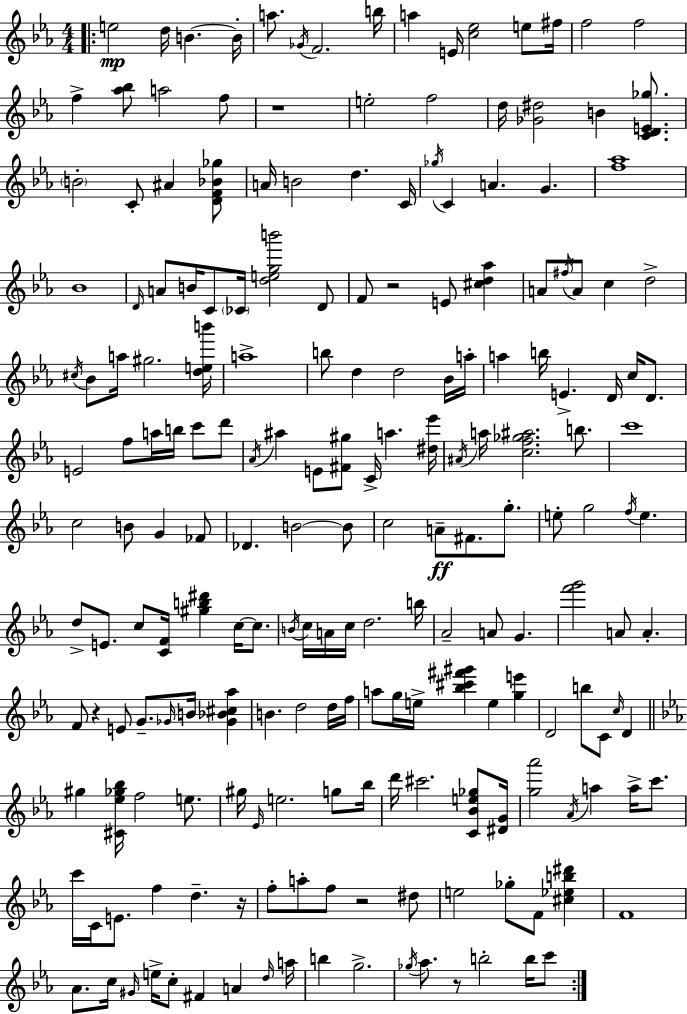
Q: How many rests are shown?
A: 6